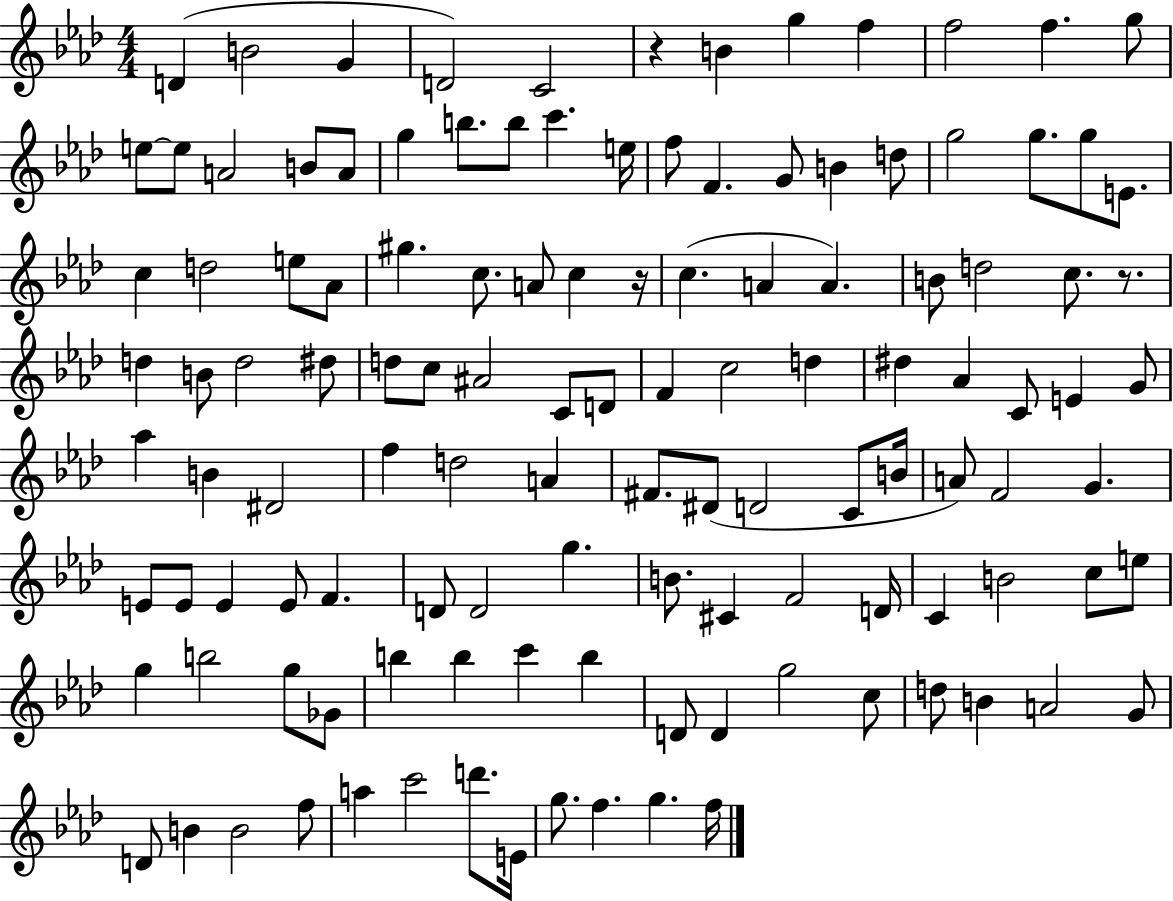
X:1
T:
M:4/4
L:1/8
K:Ab
(=D2 =B4 G2 | =D4) C4 | z2 =B2 g2 f2 | f4 f3 g |
=e- =e =A4 =B =A | g2 =b3/2 =b c'3 =e/2 | f F3 G =B2 =d | g4 g3/2 g =E3/2 |
c2 =d4 =e A | ^g3 c3/2 =A c2 z/2 | (c3 =A2 =A3) | =B =d4 c3/2 z3/2 |
=d2 =B =d4 ^d | =d c ^A4 C =D | F2 c4 =d2 | ^d2 A2 C =E2 G |
a2 =B2 ^D4 | f2 =d4 =A2 | ^F3/2 (^D =D4 C =B/2 | =A) F4 G3 |
=E =E =E2 =E F3 | =D =D4 g3 | =B3/2 ^C2 F4 =D/2 | C2 =B4 c =e |
g2 =b4 g _G | =b2 =b2 c'2 =b2 | =D =D2 g4 c | =d =B2 =A4 G |
=D =B2 =B4 f | =a2 c'4 =d'3/2 =E/2 | g3/2 f3 g3 f/2 |]